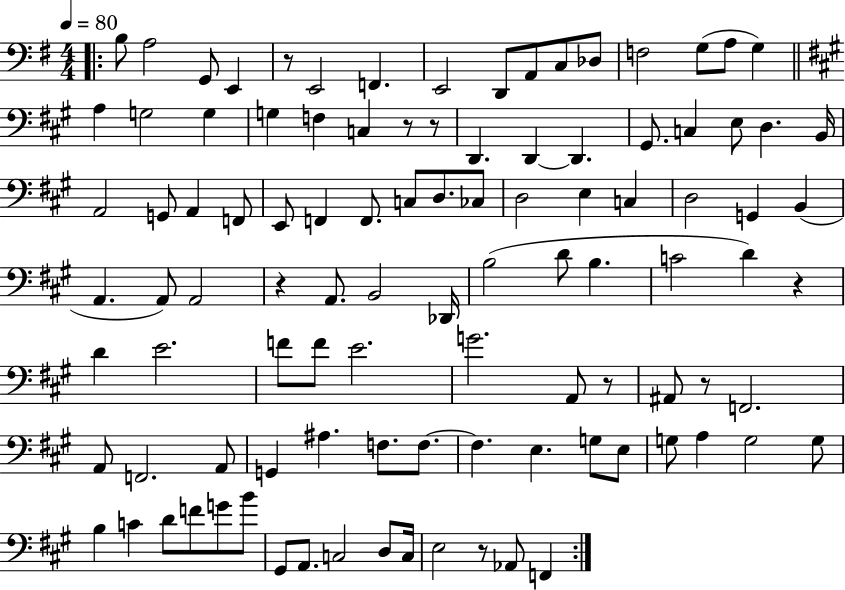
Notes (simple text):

B3/e A3/h G2/e E2/q R/e E2/h F2/q. E2/h D2/e A2/e C3/e Db3/e F3/h G3/e A3/e G3/q A3/q G3/h G3/q G3/q F3/q C3/q R/e R/e D2/q. D2/q D2/q. G#2/e. C3/q E3/e D3/q. B2/s A2/h G2/e A2/q F2/e E2/e F2/q F2/e. C3/e D3/e. Cb3/e D3/h E3/q C3/q D3/h G2/q B2/q A2/q. A2/e A2/h R/q A2/e. B2/h Db2/s B3/h D4/e B3/q. C4/h D4/q R/q D4/q E4/h. F4/e F4/e E4/h. G4/h. A2/e R/e A#2/e R/e F2/h. A2/e F2/h. A2/e G2/q A#3/q. F3/e. F3/e. F3/q. E3/q. G3/e E3/e G3/e A3/q G3/h G3/e B3/q C4/q D4/e F4/e G4/e B4/e G#2/e A2/e. C3/h D3/e C3/s E3/h R/e Ab2/e F2/q